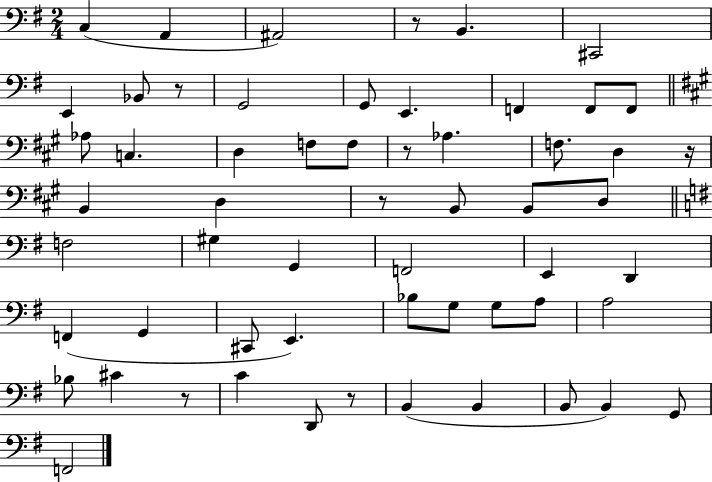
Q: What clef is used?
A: bass